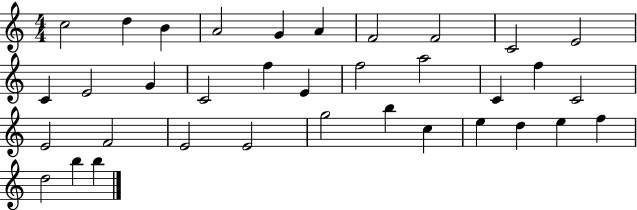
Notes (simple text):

C5/h D5/q B4/q A4/h G4/q A4/q F4/h F4/h C4/h E4/h C4/q E4/h G4/q C4/h F5/q E4/q F5/h A5/h C4/q F5/q C4/h E4/h F4/h E4/h E4/h G5/h B5/q C5/q E5/q D5/q E5/q F5/q D5/h B5/q B5/q